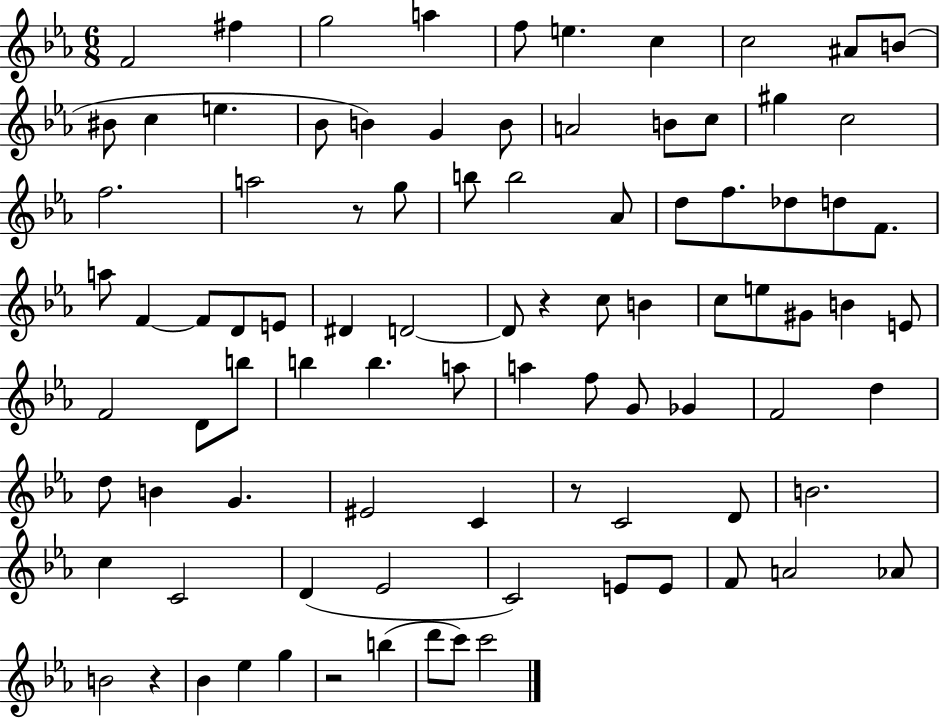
F4/h F#5/q G5/h A5/q F5/e E5/q. C5/q C5/h A#4/e B4/e B#4/e C5/q E5/q. Bb4/e B4/q G4/q B4/e A4/h B4/e C5/e G#5/q C5/h F5/h. A5/h R/e G5/e B5/e B5/h Ab4/e D5/e F5/e. Db5/e D5/e F4/e. A5/e F4/q F4/e D4/e E4/e D#4/q D4/h D4/e R/q C5/e B4/q C5/e E5/e G#4/e B4/q E4/e F4/h D4/e B5/e B5/q B5/q. A5/e A5/q F5/e G4/e Gb4/q F4/h D5/q D5/e B4/q G4/q. E#4/h C4/q R/e C4/h D4/e B4/h. C5/q C4/h D4/q Eb4/h C4/h E4/e E4/e F4/e A4/h Ab4/e B4/h R/q Bb4/q Eb5/q G5/q R/h B5/q D6/e C6/e C6/h